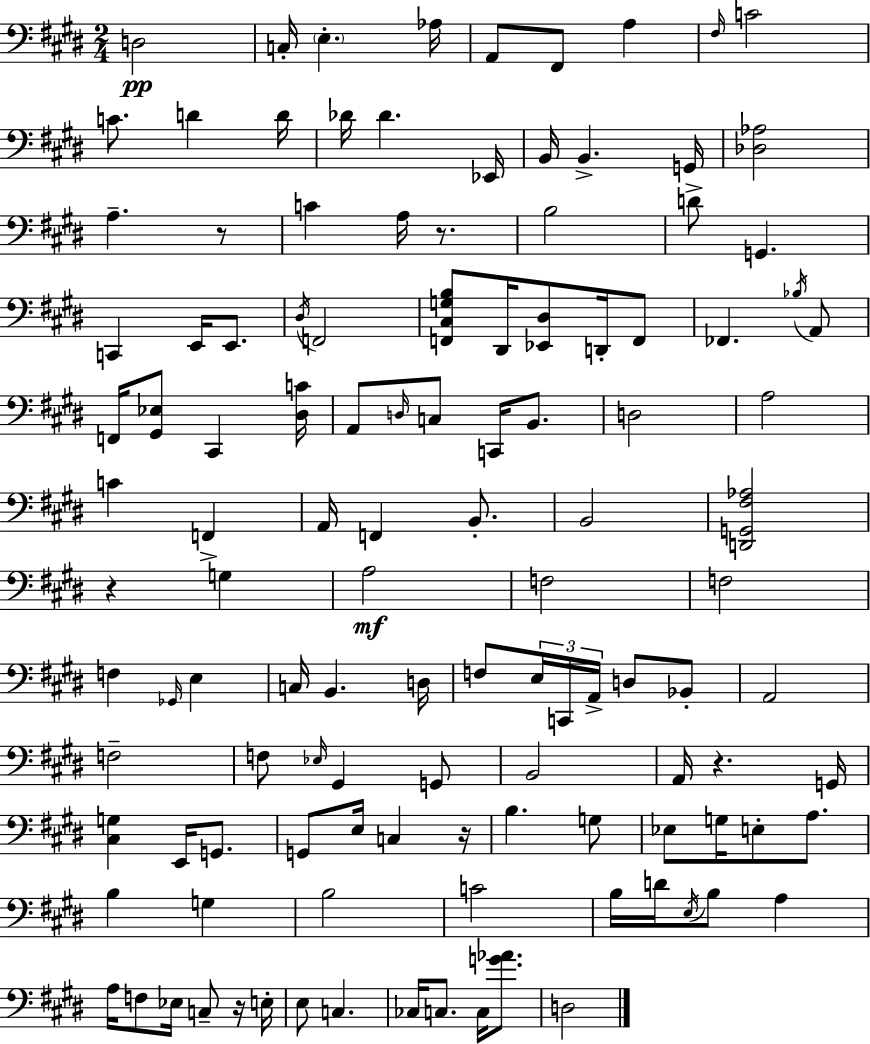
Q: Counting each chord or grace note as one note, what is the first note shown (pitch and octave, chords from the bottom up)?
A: D3